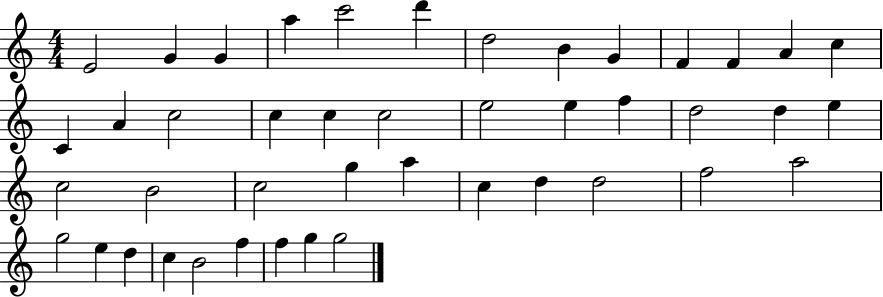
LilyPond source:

{
  \clef treble
  \numericTimeSignature
  \time 4/4
  \key c \major
  e'2 g'4 g'4 | a''4 c'''2 d'''4 | d''2 b'4 g'4 | f'4 f'4 a'4 c''4 | \break c'4 a'4 c''2 | c''4 c''4 c''2 | e''2 e''4 f''4 | d''2 d''4 e''4 | \break c''2 b'2 | c''2 g''4 a''4 | c''4 d''4 d''2 | f''2 a''2 | \break g''2 e''4 d''4 | c''4 b'2 f''4 | f''4 g''4 g''2 | \bar "|."
}